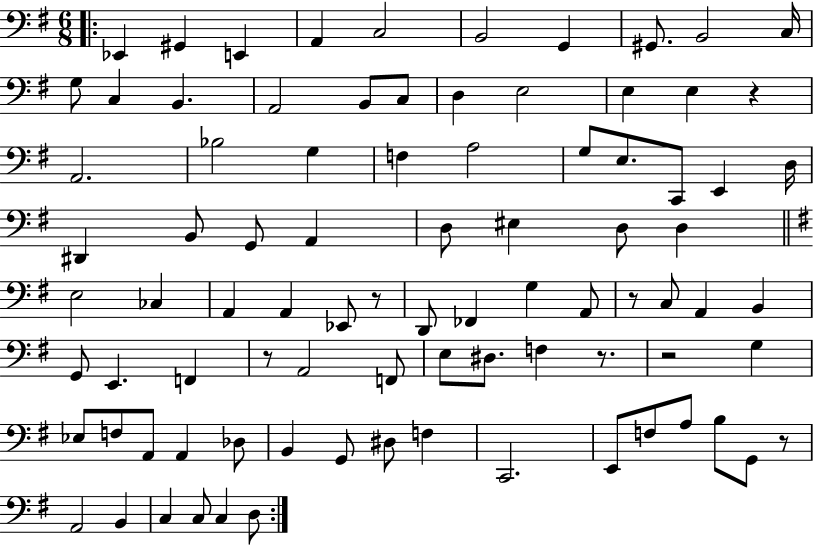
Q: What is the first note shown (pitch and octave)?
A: Eb2